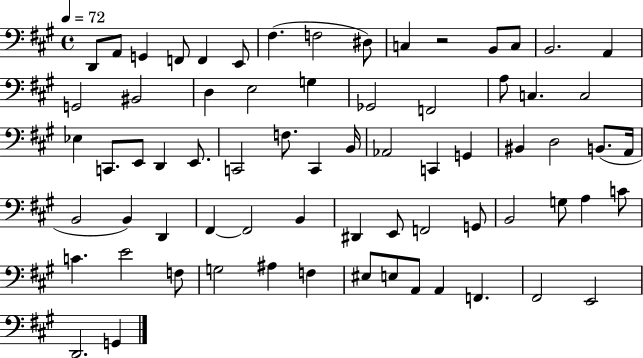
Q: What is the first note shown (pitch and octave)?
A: D2